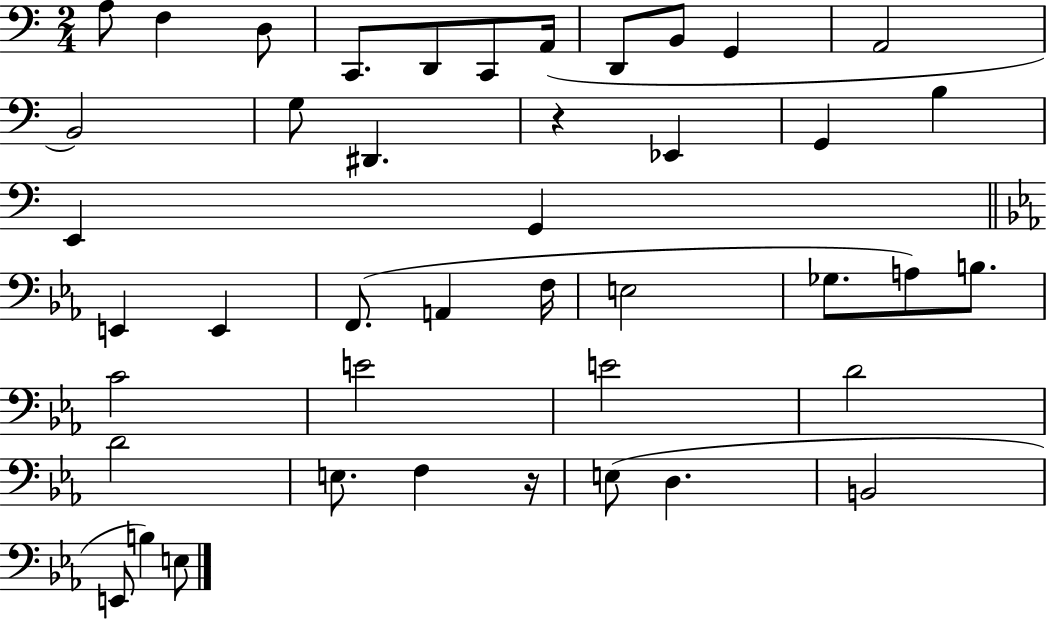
X:1
T:
M:2/4
L:1/8
K:C clef=bass
A, F,2 D, | C,,3/2 D,, C,, (A,,/2 | D,, B,, G,,2 | A,,4 |
B,,4) | G, ^D,,3 | z2 _E,,2 | G,,2 B,2 |
E,,2 G,,2 ||
K:Eb clef=bass
=E,,2 =E,,2 | (F,,3/2 =A,,2 F,/2 | =E,4 | _G,3/2 =A,) =B,3/2 |
C4 | =E4 | =E4 | D4 |
D4 | =E,3/2 F,2 z/2 | (=E, D,3 | =B,,4 |
=E,, =B,2) =E, |]